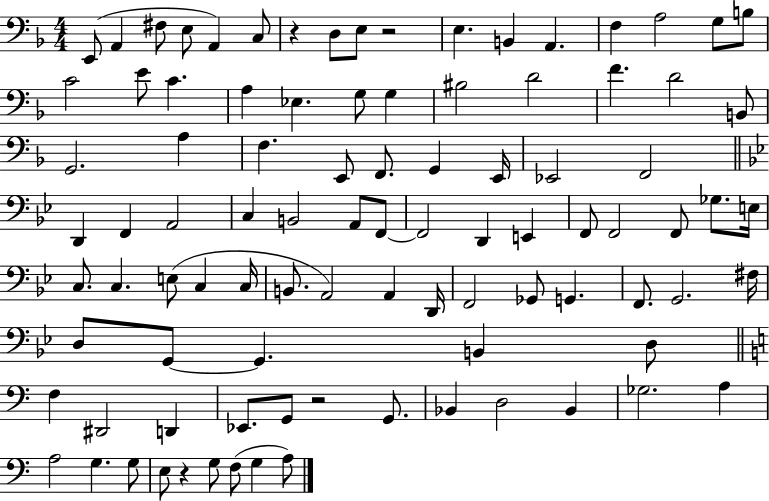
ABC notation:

X:1
T:
M:4/4
L:1/8
K:F clef=bass
(E,, A,,2 ^F, E, A,,2) C, | z2 D, E, z4 | E,3 =B,,2 A,,3 | F,2 A,4 G, =B, |
C4 E C3 | A,2 _E,3 G, G,2 | ^B,4 D4 | F3 D4 =B,, |
G,,6 A,2 | F,3 E,, F,,3/2 G,,2 E,,/2 | _E,,4 F,,4 ||
K:Bb clef=bass
D,,2 F,,2 A,,4 | C,2 =B,,4 A,, F,,- | F,,4 D,,2 =E,,2 | F,, F,,4 F,, _G,3/2 =E,/2 |
C,3/2 C,3 (=E, C,2 C,/2 | =B,,3/2 A,,4) A,,2 D,,/2 | F,,4 _G,, =G,,3 | F,,3/2 G,,6 ^F,/2 |
D, G,,- G,,3 =B,,2 D, ||
K:C clef=bass
F,2 ^D,,4 =D,,2 | _E,,3/2 G,, z4 G,,3/2 | _B,,2 D,4 _B,,2 | _G,6 A,2 |
A,4 G,3 G, | E, z2 G, (F, G,2 A,) |]